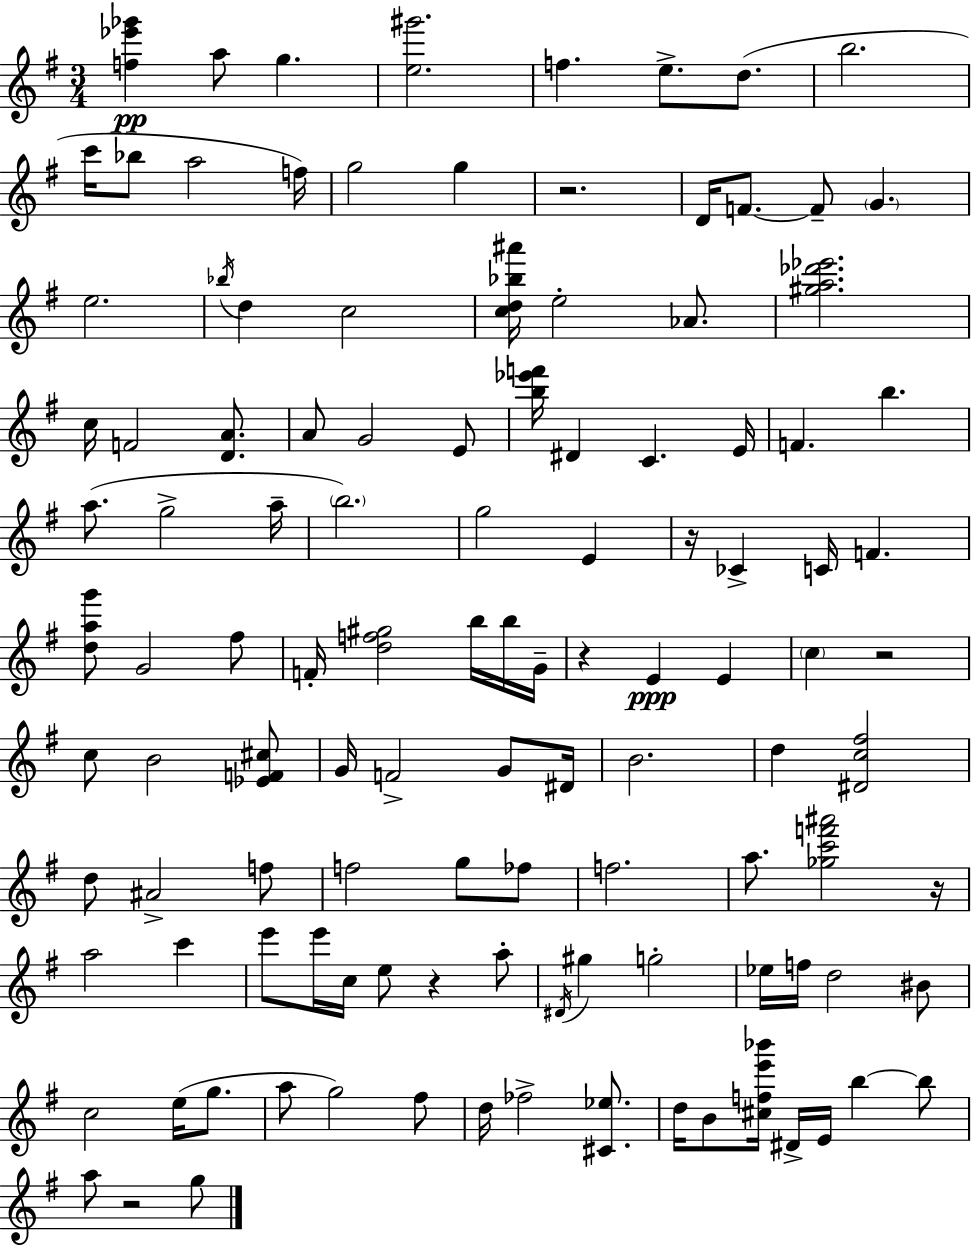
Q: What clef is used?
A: treble